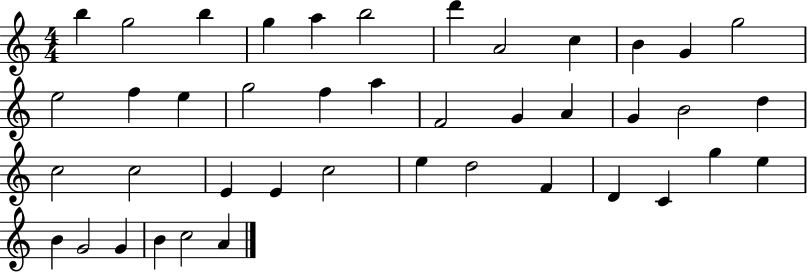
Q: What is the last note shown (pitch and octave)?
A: A4